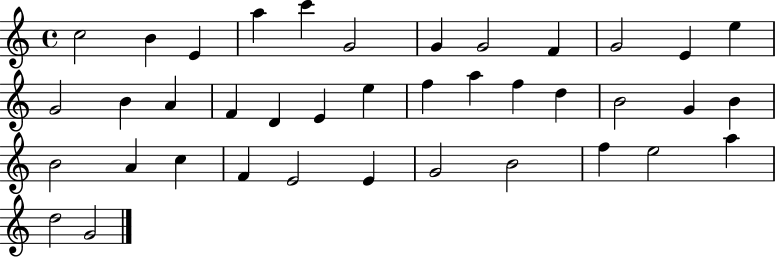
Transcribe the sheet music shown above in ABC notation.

X:1
T:
M:C
L:1/8
K:C
c4 B2 E2 | a2 c'2 G4 | G2 G4 F2 | G4 E2 e2 |
G4 B2 A2 | F2 D2 E2 e2 | f2 a2 f2 d2 | B4 G2 B2 |
B4 A2 c2 | F2 E4 E2 | G4 B4 | f2 e4 a2 |
d4 G4 |]